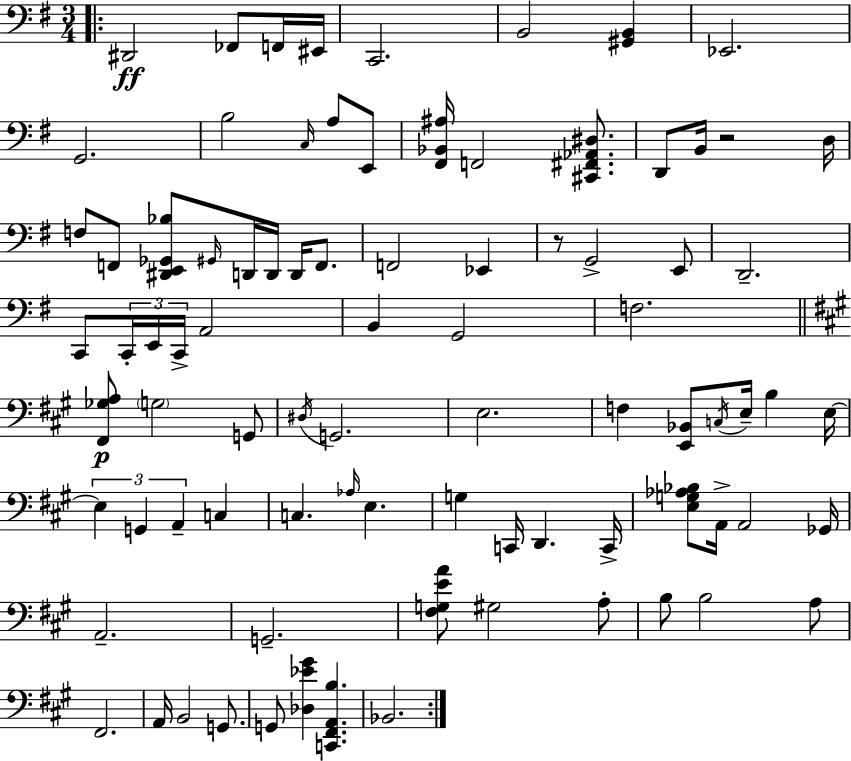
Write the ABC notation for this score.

X:1
T:
M:3/4
L:1/8
K:Em clef=bass
|: !ff!^D,,4 _F,, =F,,/2 ^E,,/2 | C,,6 | B,,4 [^G,,B,,]2 | _E,,6 |
G,,6 | B,4 {C,/2} A, E,, | [F,,_B,,^A,]/2 =F,,4 [^C,,^F,,_A,,^D,]3/2 | D,, B,,/2 z4 D,/2 |
=F, =F,, [^D,,E,,_G,,_B,] {^G,,/2} =D,,/2 =D,,/2 =D,,/2 =F,,3/2 | =F,,4 _E,,2 | z !accent!G,,4 E,, | !tenuto!D,,6 |
C,, (3.C,,/2 E,,/2 !accent!C,,/2 A,,4 | B,,2 G,,4 | =F,6 ||
K:A clef=bass
!p![F,,_G,A,] =G,4 =G,, | {/^D,/2} =G,,6 | E,6 | =F,2 [E,,_B,,] {/=C,/2} !tenuto!E,/2 =B,2 E,/2- |
(3E,2 =G,,2 !tenuto!A,,2 =C,2 | =C,3 {_A,/2} E,3 | =G,2 =C,,/2 D,,3 !accent!=C,,/2 | [E,=G,_A,_B,] !accent!=A,,/2 =A,,4 _G,,/2 |
!tenuto!A,,6 | !tenuto!=G,,6 | [F,=G,EA] ^G,4 .A, | B, B,4 A, |
F,,6 | A,,/2 B,,4 =G,,3/2 | =G,, [_D,_E^G]2 [=C,,F,,A,,B,]3 | _B,,6 :|